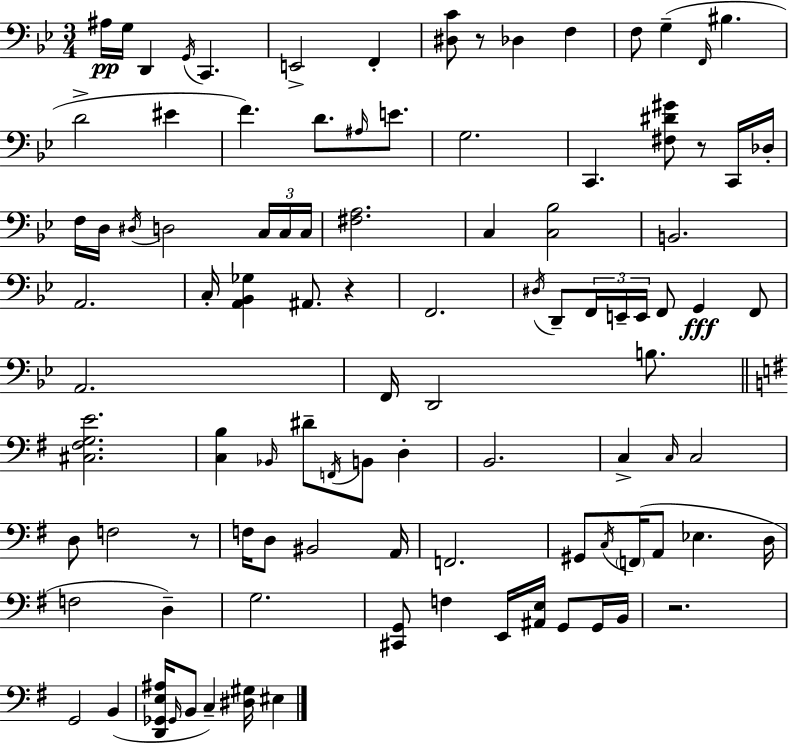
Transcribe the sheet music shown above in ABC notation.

X:1
T:
M:3/4
L:1/8
K:Bb clef=bass
!pp!^A,/2 G,/2 D,,2 {/G,,/2} C,,3 | !accent!=E,,4 .F,,2 | [^D,C] z _D,2 F,2 | F, (!tenuto!G,2 {F,,/2} ^B,3 |
!accent!D4 ^E2 | F3) D3/2 {^A,/2} =E3/2 | G,6 | C,,3 [^F,^D^G] z C,,/2 ._D,/2 |
F,/2 D,/2 {/^D,/2} =D,4 (3C,/2 C,/2 C,/2 | [^F,A,]6 | C,2 [C,B,]4 | =B,,6 |
A,,6 | .C,/2 [A,,B,,_G,]2 ^A,,3/2 z2 | F,,6 | {/^D,/2} !tenuto!=D,, (3F,,/2 !tenuto!=E,,/2 =E,,/2 F,, !fff!G,,2 F,, |
A,,6 | F,,/2 D,,4 =B,3/2 ||
K:Em clef=bass
[^C,F,G,E]6 | [C,B,]2 {_B,,/2} !tenuto!^D {/=F,,/2} =B,, .=D,2 | B,,6 | !accent!C,2 {C,/2} C,4 |
D, =F,4 z | =F,/2 D, ^B,,4 A,,/2 | =F,,6 | ^G,, {/C,/2} (=F,,/2 A,, _E,3 D,/2 |
=F,4 !tenuto!D,2) | G,6 | [^C,,G,,] =F,2 E,,/2 [^A,,E,]/2 G,, G,,/2 B,,/2 | z6 |
G,,4 (B,,2 | [D,,_G,,E,^A,]/2 {_G,,/2} B,, !tenuto!C,2) [^D,^G,]/2 ^E,2 |]